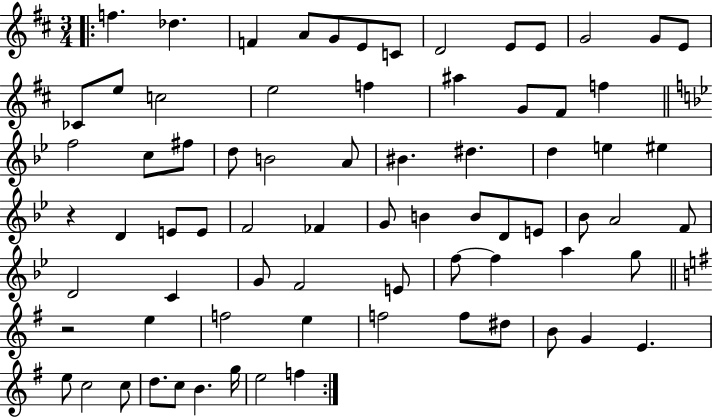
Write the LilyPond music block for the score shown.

{
  \clef treble
  \numericTimeSignature
  \time 3/4
  \key d \major
  \repeat volta 2 { \bar ".|:" f''4. des''4. | f'4 a'8 g'8 e'8 c'8 | d'2 e'8 e'8 | g'2 g'8 e'8 | \break ces'8 e''8 c''2 | e''2 f''4 | ais''4 g'8 fis'8 f''4 | \bar "||" \break \key g \minor f''2 c''8 fis''8 | d''8 b'2 a'8 | bis'4. dis''4. | d''4 e''4 eis''4 | \break r4 d'4 e'8 e'8 | f'2 fes'4 | g'8 b'4 b'8 d'8 e'8 | bes'8 a'2 f'8 | \break d'2 c'4 | g'8 f'2 e'8 | f''8~ f''4 a''4 g''8 | \bar "||" \break \key g \major r2 e''4 | f''2 e''4 | f''2 f''8 dis''8 | b'8 g'4 e'4. | \break e''8 c''2 c''8 | d''8. c''8 b'4. g''16 | e''2 f''4 | }
}